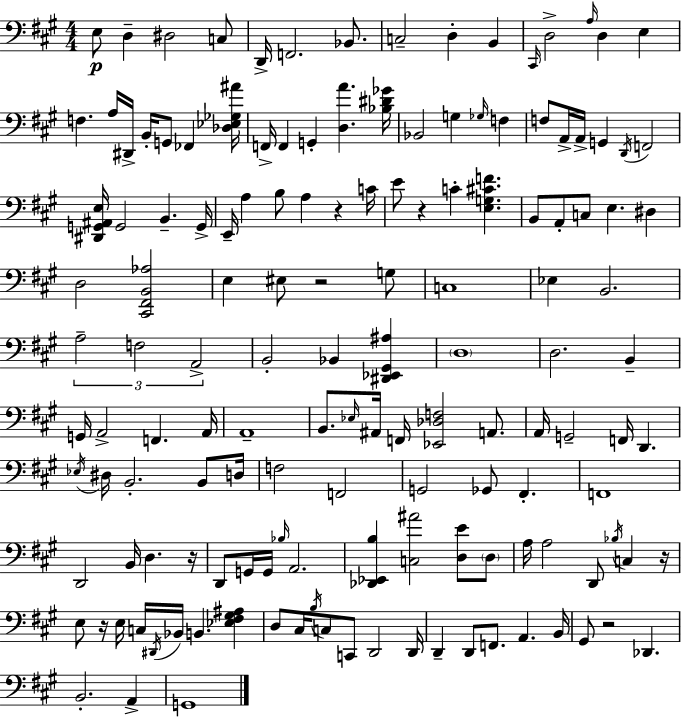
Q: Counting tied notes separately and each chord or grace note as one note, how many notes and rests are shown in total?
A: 145